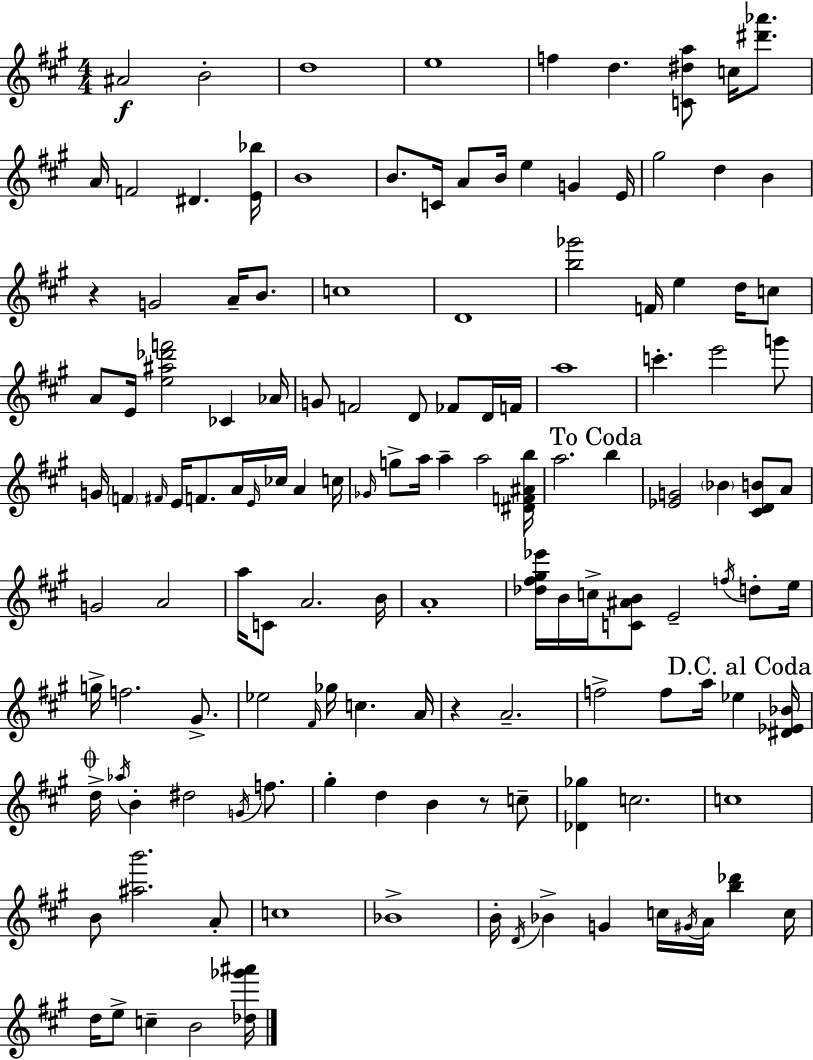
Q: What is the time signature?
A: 4/4